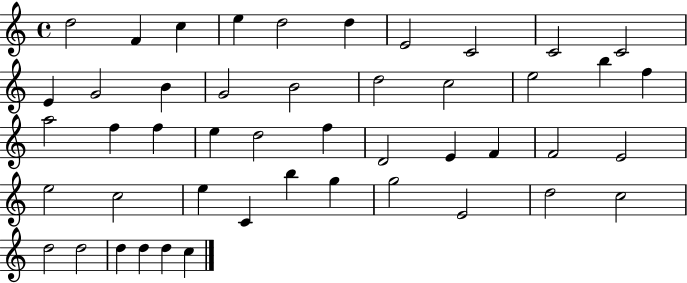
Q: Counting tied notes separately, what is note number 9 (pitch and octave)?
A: C4